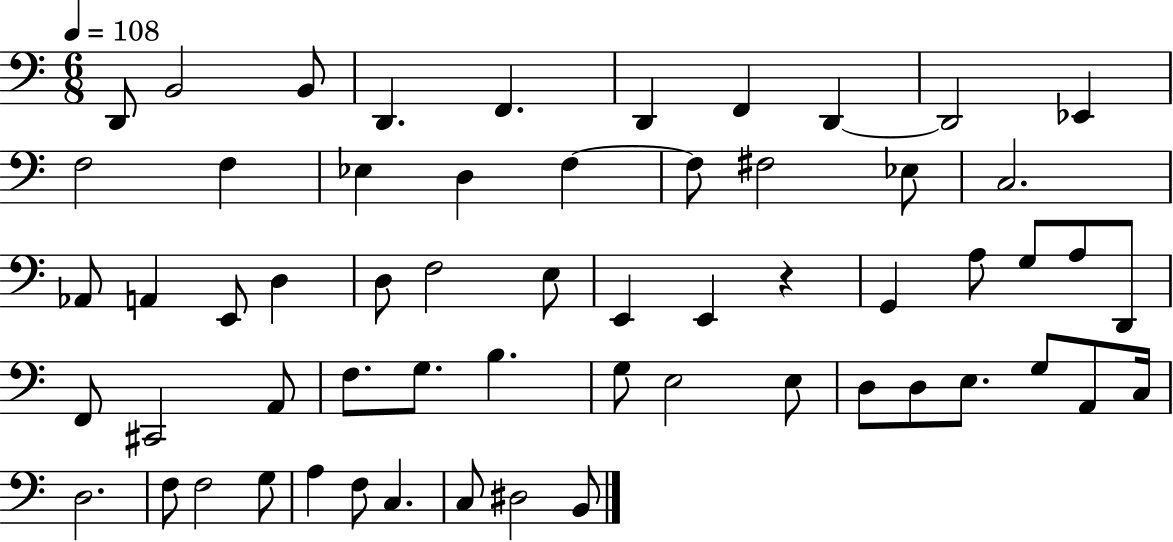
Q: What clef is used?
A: bass